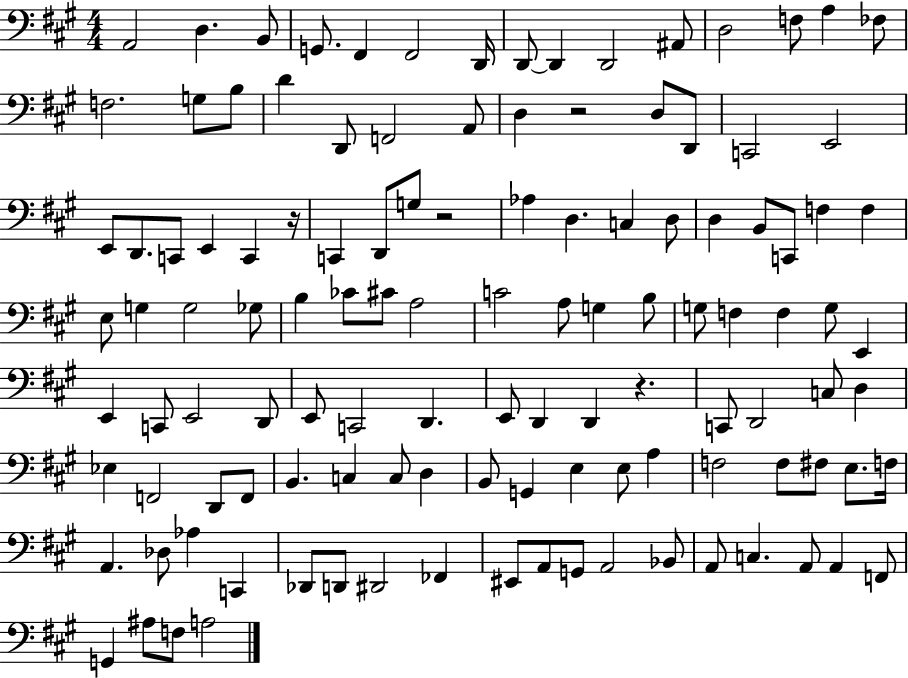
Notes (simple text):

A2/h D3/q. B2/e G2/e. F#2/q F#2/h D2/s D2/e D2/q D2/h A#2/e D3/h F3/e A3/q Fb3/e F3/h. G3/e B3/e D4/q D2/e F2/h A2/e D3/q R/h D3/e D2/e C2/h E2/h E2/e D2/e. C2/e E2/q C2/q R/s C2/q D2/e G3/e R/h Ab3/q D3/q. C3/q D3/e D3/q B2/e C2/e F3/q F3/q E3/e G3/q G3/h Gb3/e B3/q Cb4/e C#4/e A3/h C4/h A3/e G3/q B3/e G3/e F3/q F3/q G3/e E2/q E2/q C2/e E2/h D2/e E2/e C2/h D2/q. E2/e D2/q D2/q R/q. C2/e D2/h C3/e D3/q Eb3/q F2/h D2/e F2/e B2/q. C3/q C3/e D3/q B2/e G2/q E3/q E3/e A3/q F3/h F3/e F#3/e E3/e. F3/s A2/q. Db3/e Ab3/q C2/q Db2/e D2/e D#2/h Fb2/q E#2/e A2/e G2/e A2/h Bb2/e A2/e C3/q. A2/e A2/q F2/e G2/q A#3/e F3/e A3/h